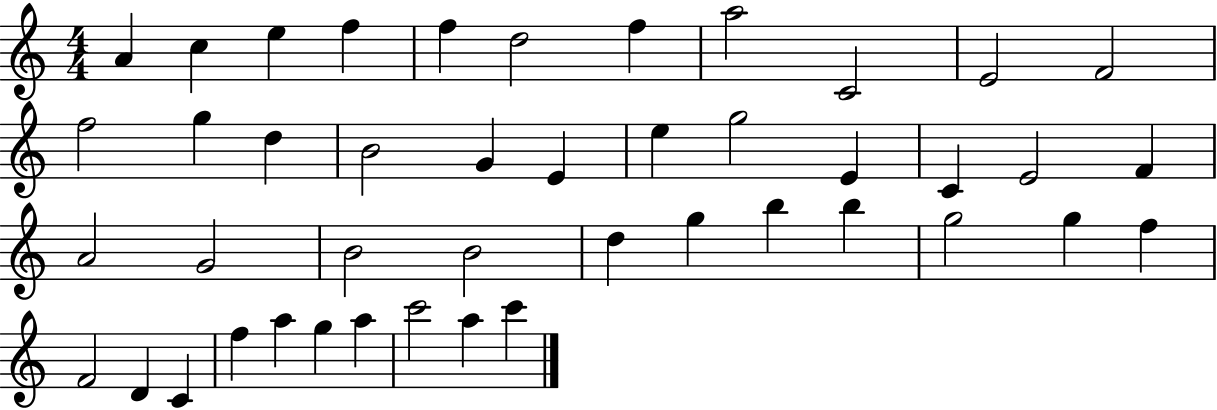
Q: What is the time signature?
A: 4/4